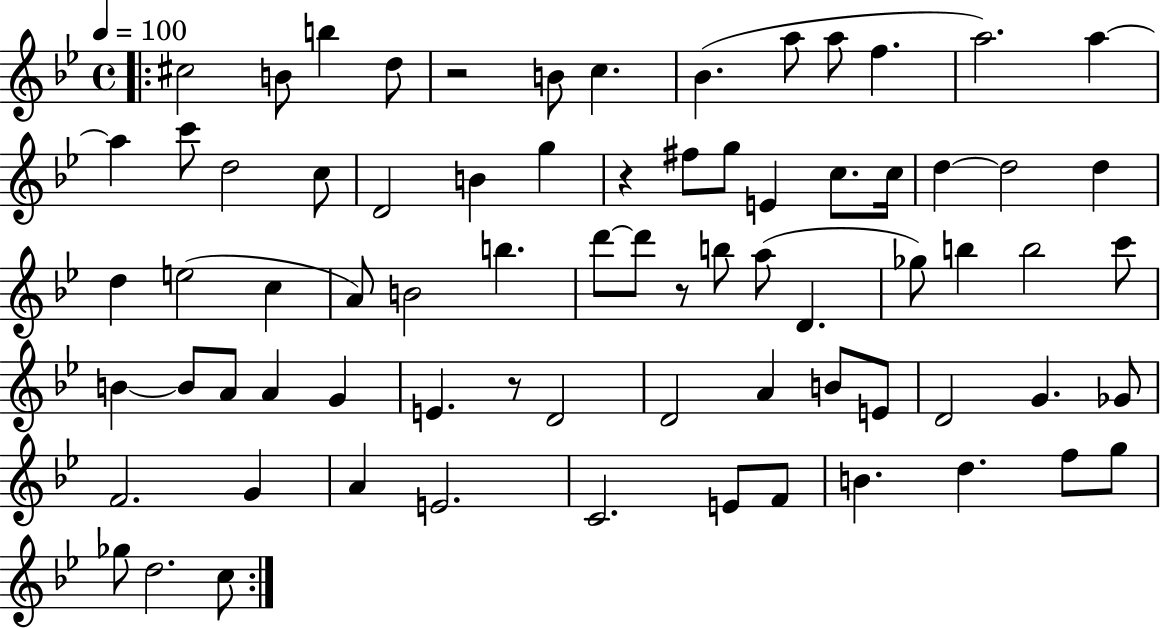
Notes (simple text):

C#5/h B4/e B5/q D5/e R/h B4/e C5/q. Bb4/q. A5/e A5/e F5/q. A5/h. A5/q A5/q C6/e D5/h C5/e D4/h B4/q G5/q R/q F#5/e G5/e E4/q C5/e. C5/s D5/q D5/h D5/q D5/q E5/h C5/q A4/e B4/h B5/q. D6/e D6/e R/e B5/e A5/e D4/q. Gb5/e B5/q B5/h C6/e B4/q B4/e A4/e A4/q G4/q E4/q. R/e D4/h D4/h A4/q B4/e E4/e D4/h G4/q. Gb4/e F4/h. G4/q A4/q E4/h. C4/h. E4/e F4/e B4/q. D5/q. F5/e G5/e Gb5/e D5/h. C5/e